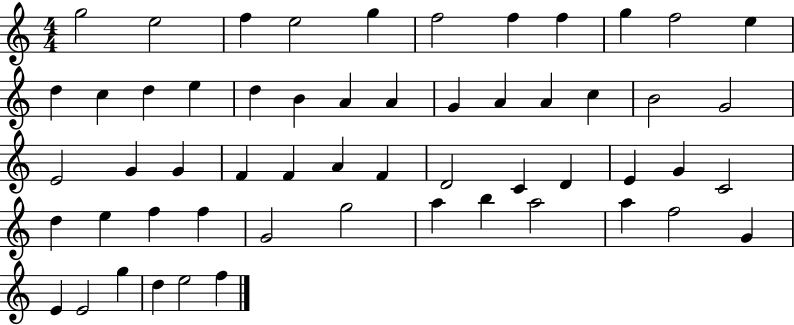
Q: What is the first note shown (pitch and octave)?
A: G5